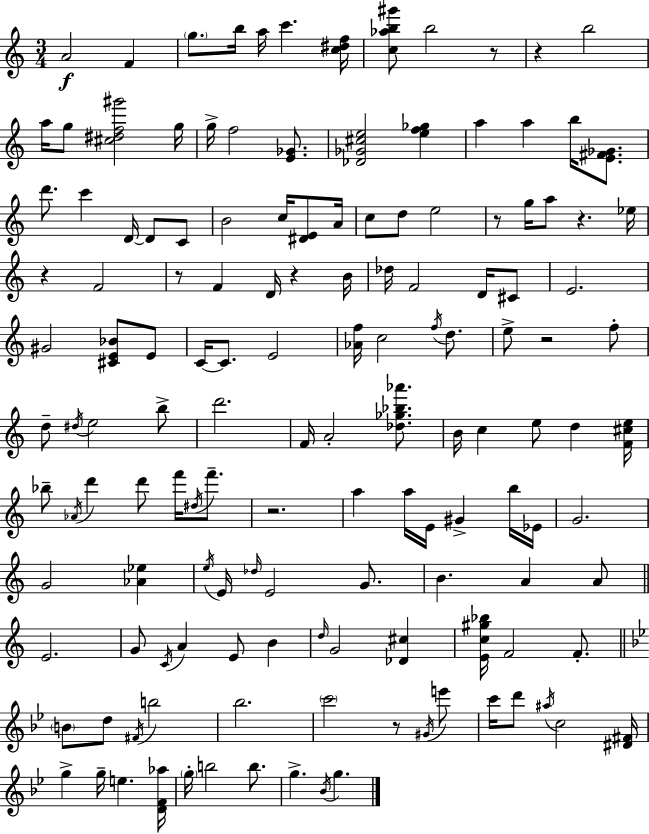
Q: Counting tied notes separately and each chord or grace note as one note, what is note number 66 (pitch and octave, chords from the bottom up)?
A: A4